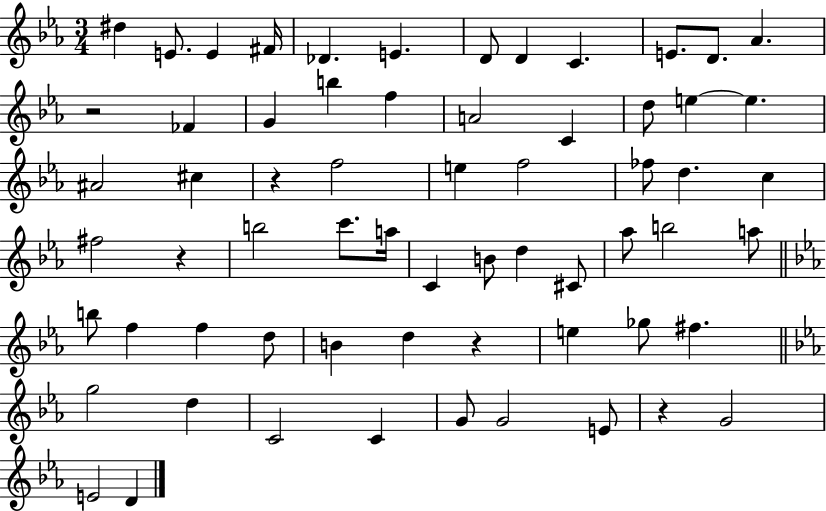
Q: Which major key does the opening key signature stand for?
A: Eb major